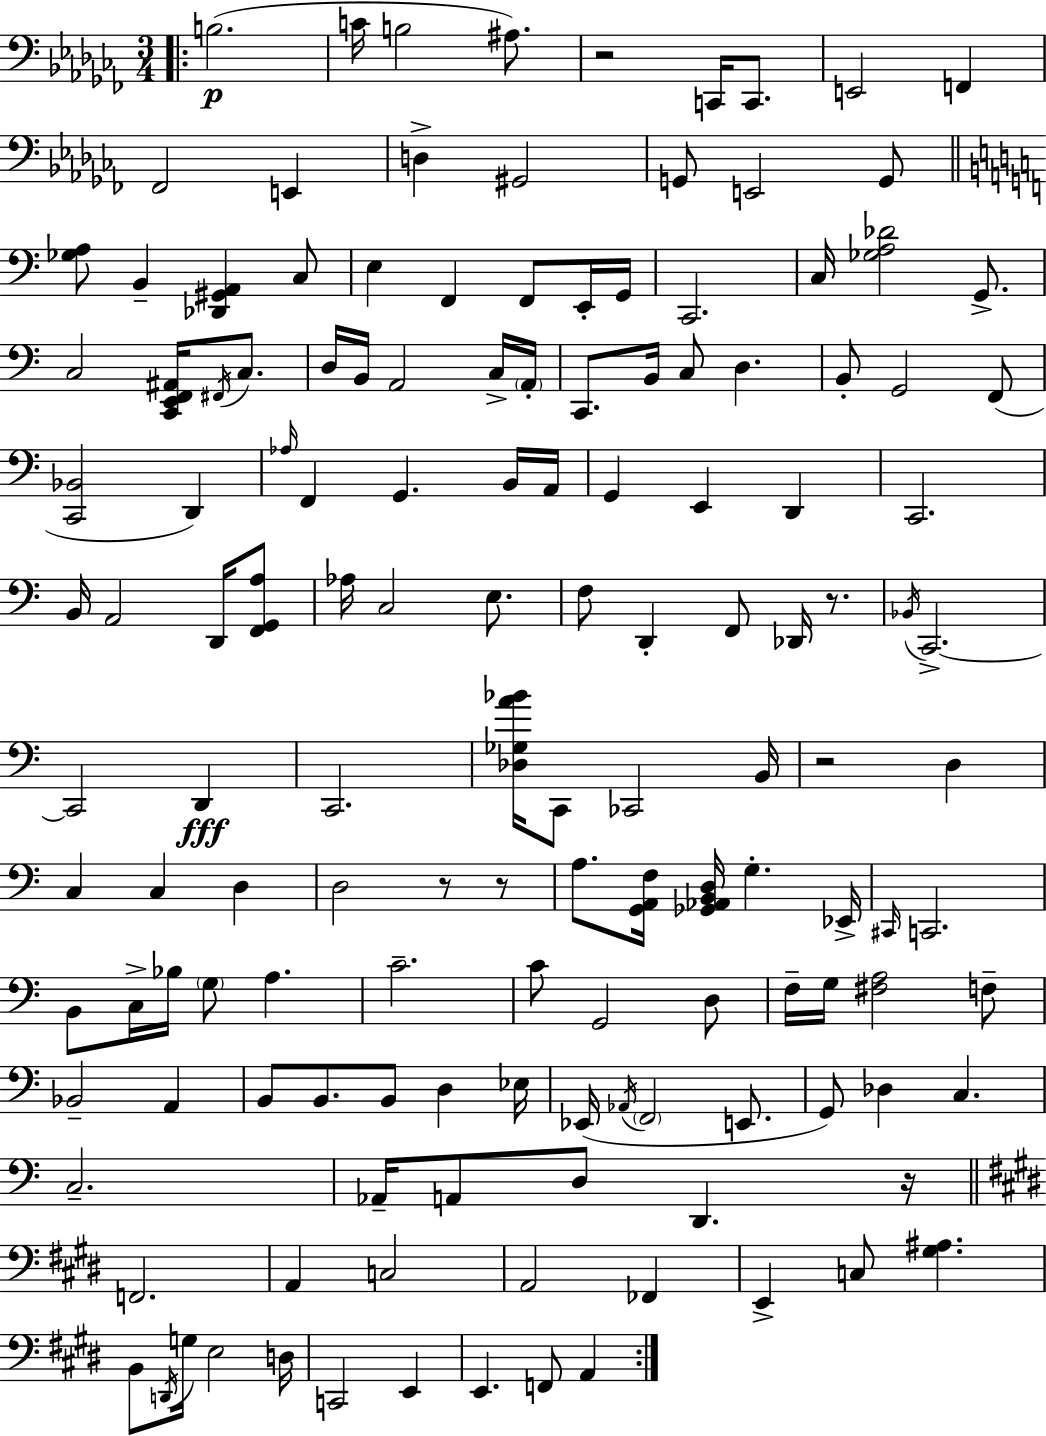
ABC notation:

X:1
T:
M:3/4
L:1/8
K:Abm clef=bass
|: (!p!=B,6 | =C/2 =B,4 ^A,3/2) | z4 =C,,/2 =C,,3/2 | =E,,4 =F,,2 |
F,,4 =E,,2 | !accent!=D,2 ^G,,4 | =G,, =E,,4 =G,, ||
K:C clef=bass
[_G,A,] !tenuto!B,,2 [_D,,^G,,A,,]2 C, | E,2 F,,2 F,, .E,,/2 G,,/2 | C,,6 | C,/2 [_G,A,_D]4 !accent!=G,,3/2 |
C,4 [C,,E,,F,,^A,,]/2 {/^F,,/2} C,3/2 | D,/2 B,,/2 A,,4 !accent!C,/2 .A,,/2 | C,,3/2 B,,/2 C, D,3 | .B,, G,,4 (F,, |
[C,,_B,,]4 D,,2) | {_A,/2} F,,2 G,,3 B,,/2 =A,,/2 | G,,2 E,,2 D,,2 | C,,6 |
B,,/2 A,,4 D,,/2 [F,,G,,A,] | _A,/2 C,4 E,3/2 | F, .D,,2 F,, _D,,/2 z3/2 | {/_B,,/2} !accent!C,,6- |
C,,4 !fff!D,,2 | C,,6 | [_D,_G,A_B]/2 C,, _C,,4 =B,,/2 | z4 D,2 |
C,2 C,2 D,2 | D,4 z z | A,3/2 [G,,A,,F,]/2 [_G,,_A,,B,,D,]/2 .=G,3 !accent!_E,,/2 | {^C,,/2} =C,,6 |
B,, !accent!C,/2 _B,/2 G, A,3 | !tenuto!C6 | C G,,4 D, | !tenuto!F,/2 G,/2 [^F,A,]4 !tenuto!=F, |
!tenuto!_B,,4 A,,2 | B,, B,,3/2 B,, D,2 _E,/2 | (_E,,/2 {/_A,,/2} F,,4 =E,,3/2 | G,,) _D,2 C,3 |
!tenuto!C,6 | !tenuto!_A,,/2 =A,, D, D,,3 z/2 ||
K:E clef=bass
=F,,6 | A,,2 =C,4 | A,,4 _F,,2 | !accent!E,,2 =C, [G,^A,]3 |
B,, {/=D,,/2} =G,/2 E,4 =D,/2 | =C,,4 E,,2 | E,,3 =F,, A,,2 :|